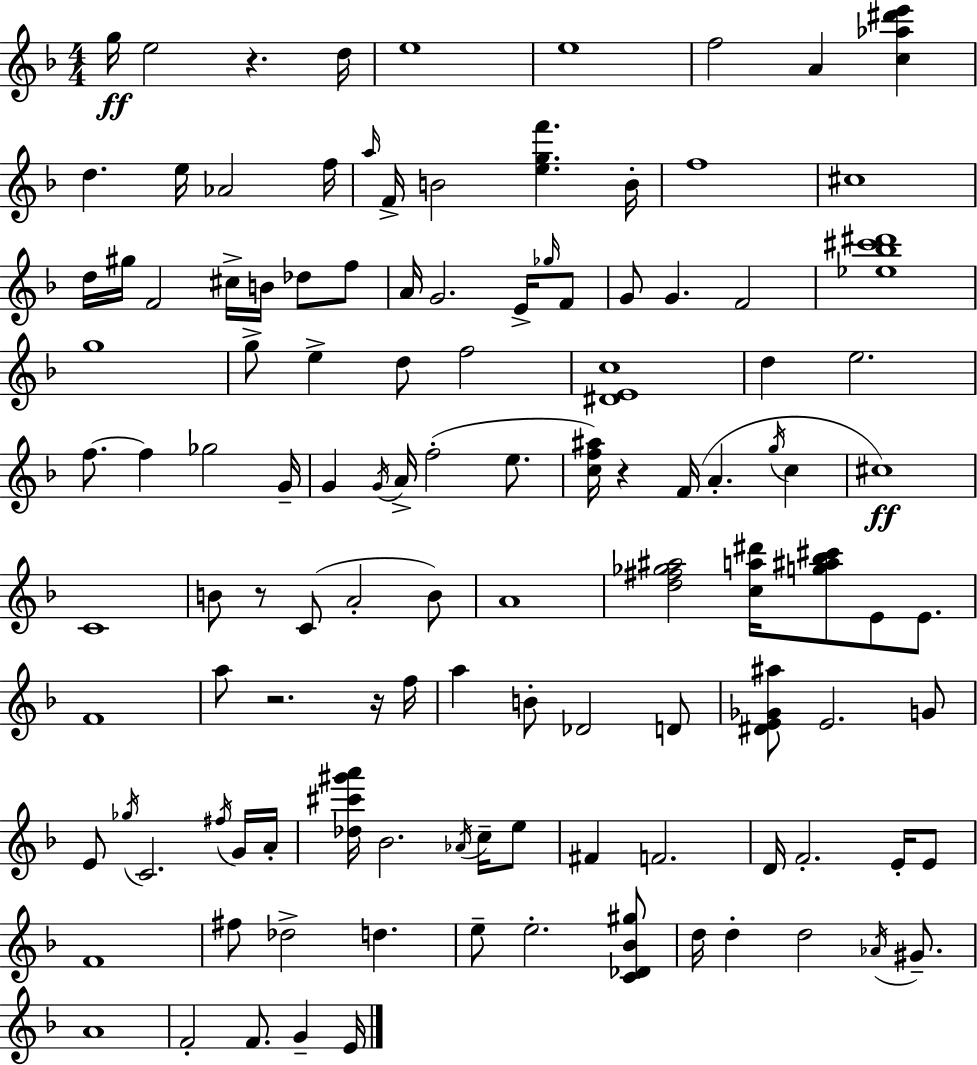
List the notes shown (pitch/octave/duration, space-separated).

G5/s E5/h R/q. D5/s E5/w E5/w F5/h A4/q [C5,Ab5,D#6,E6]/q D5/q. E5/s Ab4/h F5/s {A5/s} F4/s B4/h [E5,G5,F6]/q. B4/s F5/w C#5/w D5/s G#5/s F4/h C#5/s B4/s Db5/e F5/e A4/s G4/h. E4/s {Gb5/s} F4/e G4/e G4/q. F4/h [Eb5,Bb5,C#6,D#6]/w G5/w G5/e E5/q D5/e F5/h [D#4,E4,C5]/w D5/q E5/h. F5/e. F5/q Gb5/h G4/s G4/q {G4/s} A4/s F5/h E5/e. [C5,F5,A#5]/s R/q F4/s A4/q. {G5/s} C5/q C#5/w C4/w B4/e R/e C4/e A4/h B4/e A4/w [D5,F#5,Gb5,A#5]/h [C5,A5,D#6]/s [G5,A#5,Bb5,C#6]/e E4/e E4/e. F4/w A5/e R/h. R/s F5/s A5/q B4/e Db4/h D4/e [D#4,E4,Gb4,A#5]/e E4/h. G4/e E4/e {Gb5/s} C4/h. {F#5/s} G4/s A4/s [Db5,C#6,G#6,A6]/s Bb4/h. {Ab4/s} C5/s E5/e F#4/q F4/h. D4/s F4/h. E4/s E4/e F4/w F#5/e Db5/h D5/q. E5/e E5/h. [C4,Db4,Bb4,G#5]/e D5/s D5/q D5/h {Ab4/s} G#4/e. A4/w F4/h F4/e. G4/q E4/s